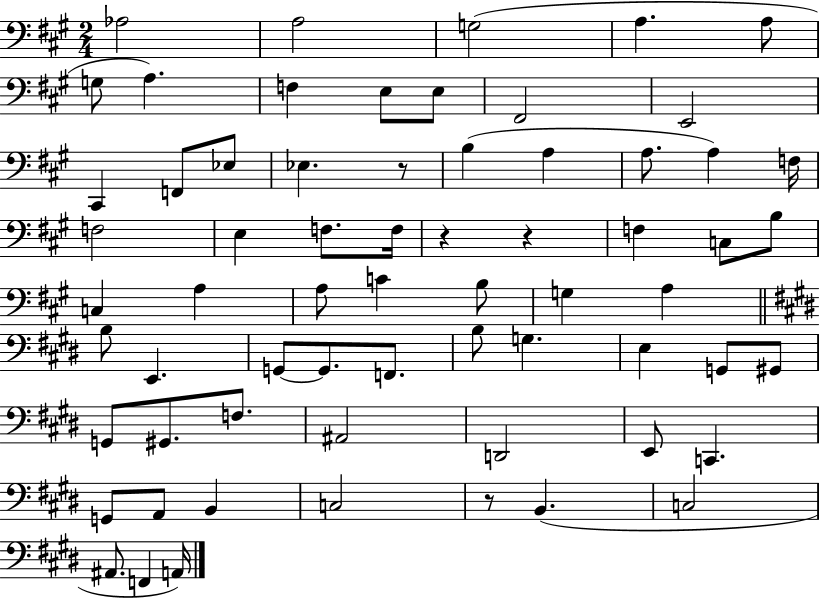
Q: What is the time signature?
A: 2/4